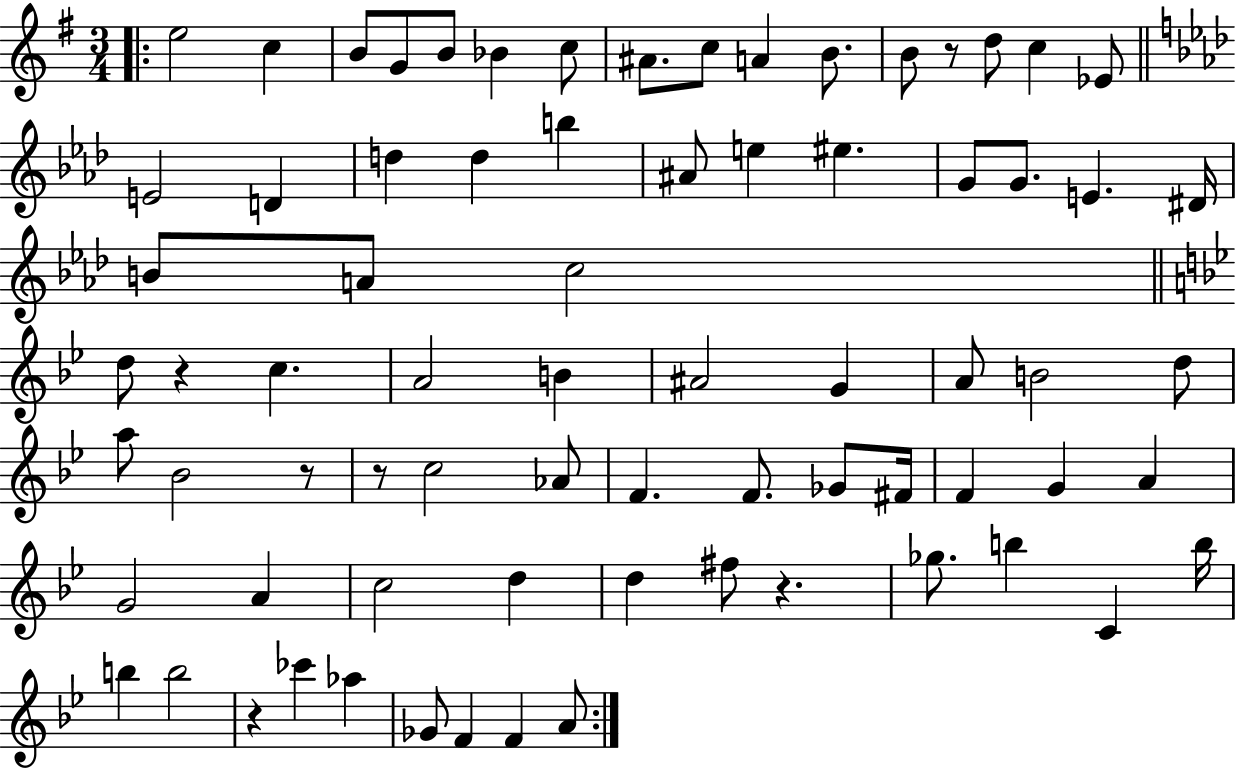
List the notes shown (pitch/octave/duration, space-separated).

E5/h C5/q B4/e G4/e B4/e Bb4/q C5/e A#4/e. C5/e A4/q B4/e. B4/e R/e D5/e C5/q Eb4/e E4/h D4/q D5/q D5/q B5/q A#4/e E5/q E#5/q. G4/e G4/e. E4/q. D#4/s B4/e A4/e C5/h D5/e R/q C5/q. A4/h B4/q A#4/h G4/q A4/e B4/h D5/e A5/e Bb4/h R/e R/e C5/h Ab4/e F4/q. F4/e. Gb4/e F#4/s F4/q G4/q A4/q G4/h A4/q C5/h D5/q D5/q F#5/e R/q. Gb5/e. B5/q C4/q B5/s B5/q B5/h R/q Cb6/q Ab5/q Gb4/e F4/q F4/q A4/e